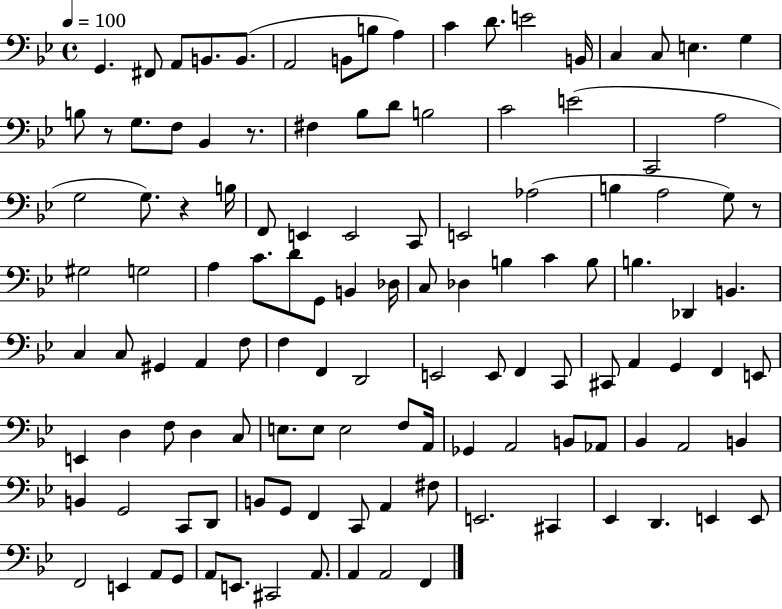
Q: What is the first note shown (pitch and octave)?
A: G2